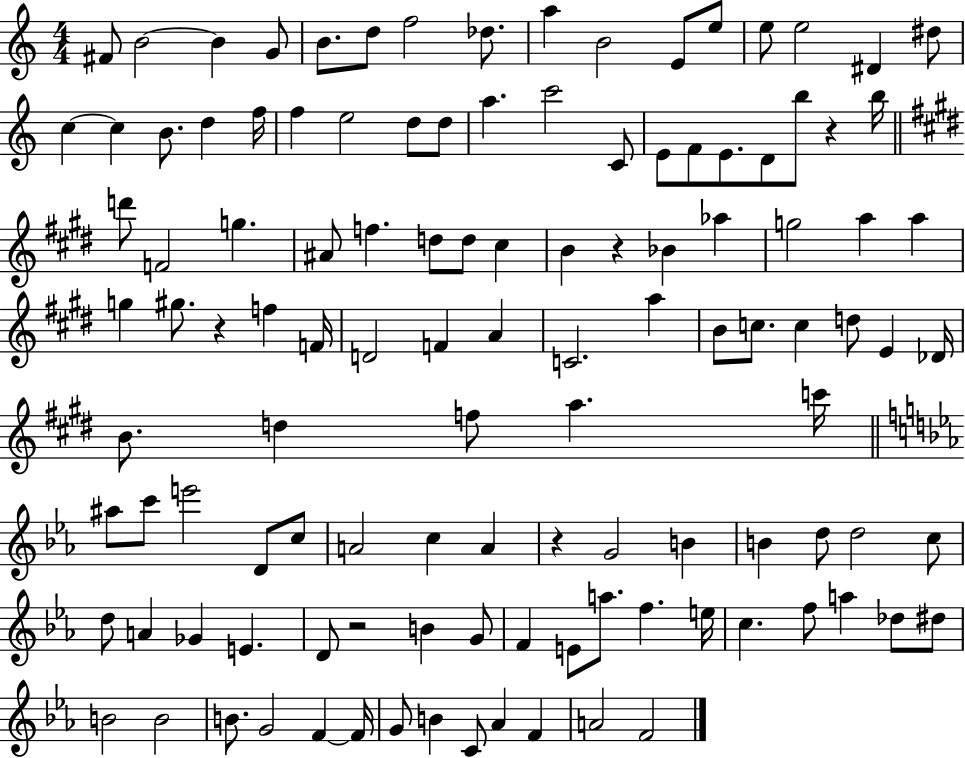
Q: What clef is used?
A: treble